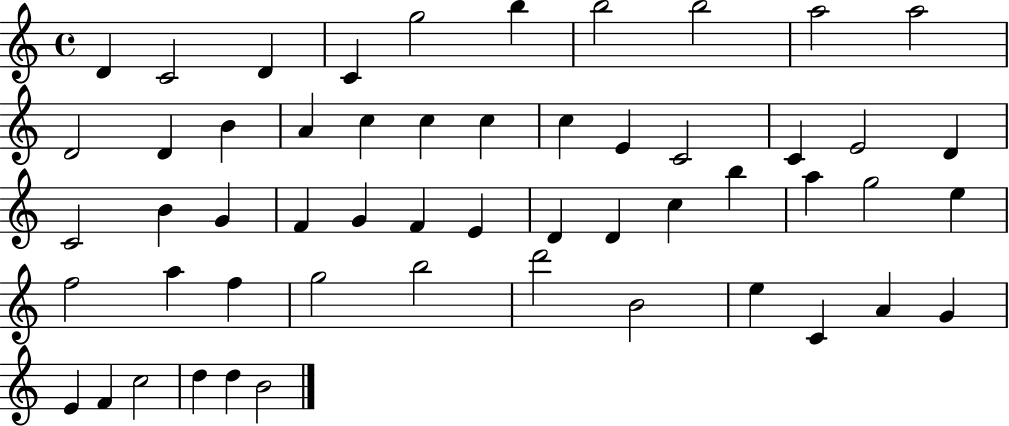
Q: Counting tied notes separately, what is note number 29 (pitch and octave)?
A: F4